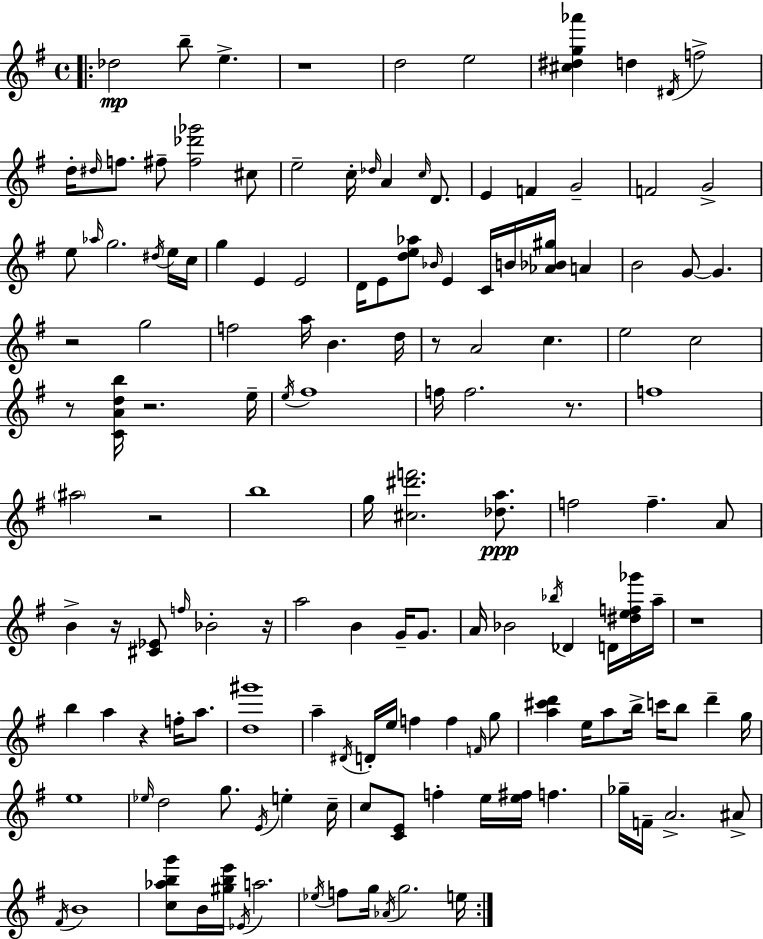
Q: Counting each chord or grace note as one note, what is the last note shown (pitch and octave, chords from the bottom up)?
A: E5